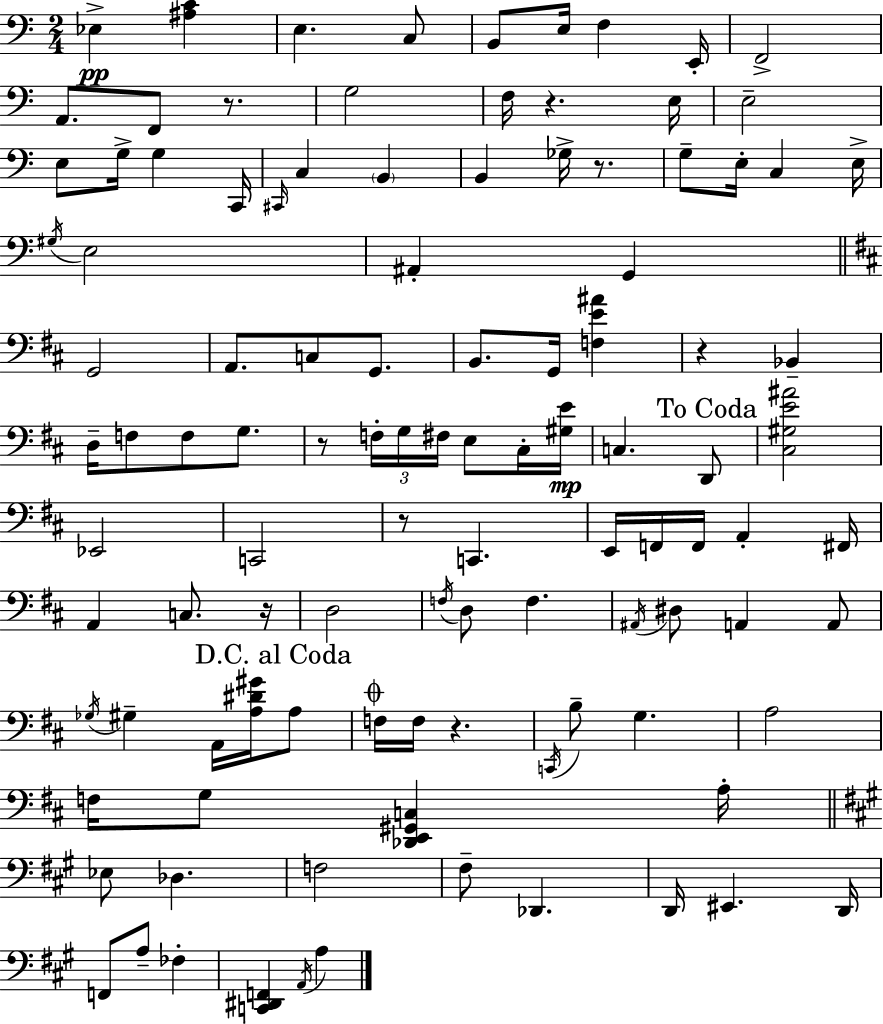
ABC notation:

X:1
T:
M:2/4
L:1/8
K:C clef=bass
!pp!!accent!_E,2 [^A,C]2 | E,3 C, | B,, E,/2 F,2 .E,,/2 | !accent!F,,4 |
A,,3/2 F,, z3/2 | G,4 | F,/2 z3 E,/2 | !tenuto!E,4 |
E, !accent!G,/2 G,2 C,,/2 | {^C,,/2} =C,2 B,,2 | B,,2 !accent!_G,/2 z3/2 | !tenuto!G, .E,/2 C,2 !accent!E,/2 |
{/^G,/2} E,4 | .^A,,2 G,,2 ||
K:D clef=bass
G,,4 | A,,3/2 =C, G,,3/2 | B,,3/2 G,,/2 [=F,E^A]2 | z2 !tenuto!_B,,2 |
!tenuto!D,/2 =F, =F, G,3/2 | z (3.=F,/2 G,/2 ^F,/2 E, .C,/2 !mp![^G,E]/2 | =C,3 D,, "^To Coda"| [C,^G,E^A]4 |
_E,,4 | =C,,4 | z =C,,3 | E,,/2 =F,,/2 =F,,/2 .A,,2 ^F,,/2 |
A,,2 =C,3/2 z/2 | D,4 | {/=F,/2} D, =F,3 | {/^A,,/2} ^D, =A,,2 =A,, |
{/_G,/2} !tenuto!^G,2 A,,/2 [A,^D^G]/2 A, "^D.C. al Coda"| !coda!=F,/2 =F,/2 z3 | {/=C,,/2} !tenuto!B, G,3 | A,4 |
=F,/2 G, [_D,,E,,^G,,=C,]2 .A,/2 ||
K:A clef=bass
_E, _D,3 | =F,4 | !tenuto!F, _D,,3 | D,,/2 ^E,,3 D,,/2 |
=F,, !tenuto!A, ._F,2 | [=C,,^D,,=F,,]2 {/A,,/2} A,2 |]